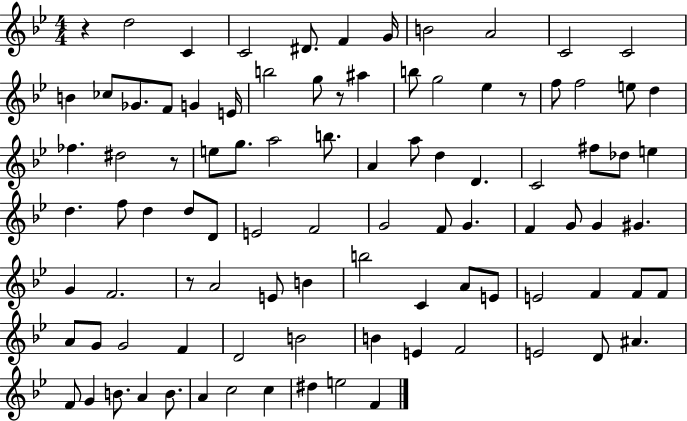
{
  \clef treble
  \numericTimeSignature
  \time 4/4
  \key bes \major
  r4 d''2 c'4 | c'2 dis'8. f'4 g'16 | b'2 a'2 | c'2 c'2 | \break b'4 ces''8 ges'8. f'8 g'4 e'16 | b''2 g''8 r8 ais''4 | b''8 g''2 ees''4 r8 | f''8 f''2 e''8 d''4 | \break fes''4. dis''2 r8 | e''8 g''8. a''2 b''8. | a'4 a''8 d''4 d'4. | c'2 fis''8 des''8 e''4 | \break d''4. f''8 d''4 d''8 d'8 | e'2 f'2 | g'2 f'8 g'4. | f'4 g'8 g'4 gis'4. | \break g'4 f'2. | r8 a'2 e'8 b'4 | b''2 c'4 a'8 e'8 | e'2 f'4 f'8 f'8 | \break a'8 g'8 g'2 f'4 | d'2 b'2 | b'4 e'4 f'2 | e'2 d'8 ais'4. | \break f'8 g'4 b'8. a'4 b'8. | a'4 c''2 c''4 | dis''4 e''2 f'4 | \bar "|."
}